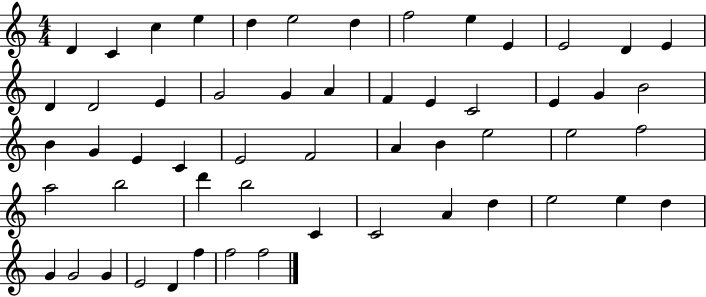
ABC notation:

X:1
T:
M:4/4
L:1/8
K:C
D2 C2 c2 e2 | d2 e4 d2 | f4 e2 E2 | E4 D2 E2 |
D2 D4 E2 | G4 G2 A2 | F2 E2 C4 | E2 G2 B4 |
B2 G2 E2 C2 | E4 F4 | A2 B2 e4 | e4 f4 |
a4 b4 | d'2 b4 C2 | C4 A2 d2 | e4 e2 d2 |
G2 G4 G2 | E4 D2 f2 | f4 f4 |]